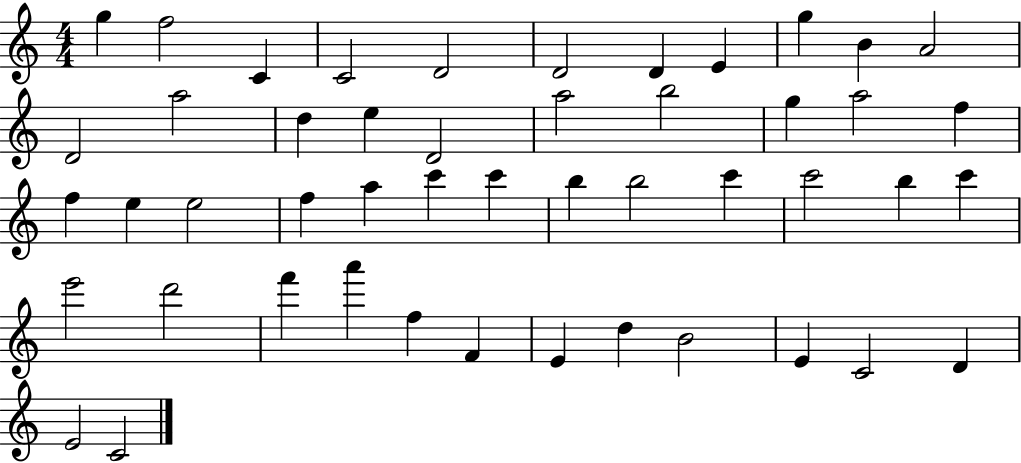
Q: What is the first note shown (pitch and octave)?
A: G5